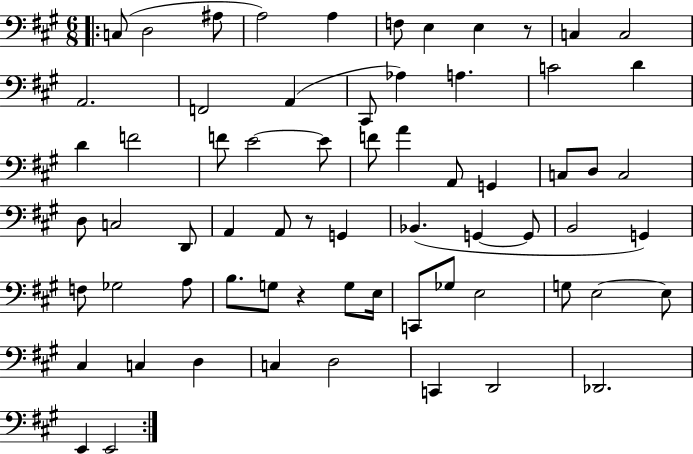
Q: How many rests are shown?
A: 3